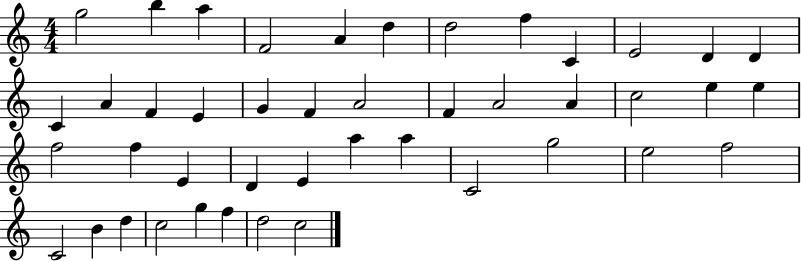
{
  \clef treble
  \numericTimeSignature
  \time 4/4
  \key c \major
  g''2 b''4 a''4 | f'2 a'4 d''4 | d''2 f''4 c'4 | e'2 d'4 d'4 | \break c'4 a'4 f'4 e'4 | g'4 f'4 a'2 | f'4 a'2 a'4 | c''2 e''4 e''4 | \break f''2 f''4 e'4 | d'4 e'4 a''4 a''4 | c'2 g''2 | e''2 f''2 | \break c'2 b'4 d''4 | c''2 g''4 f''4 | d''2 c''2 | \bar "|."
}